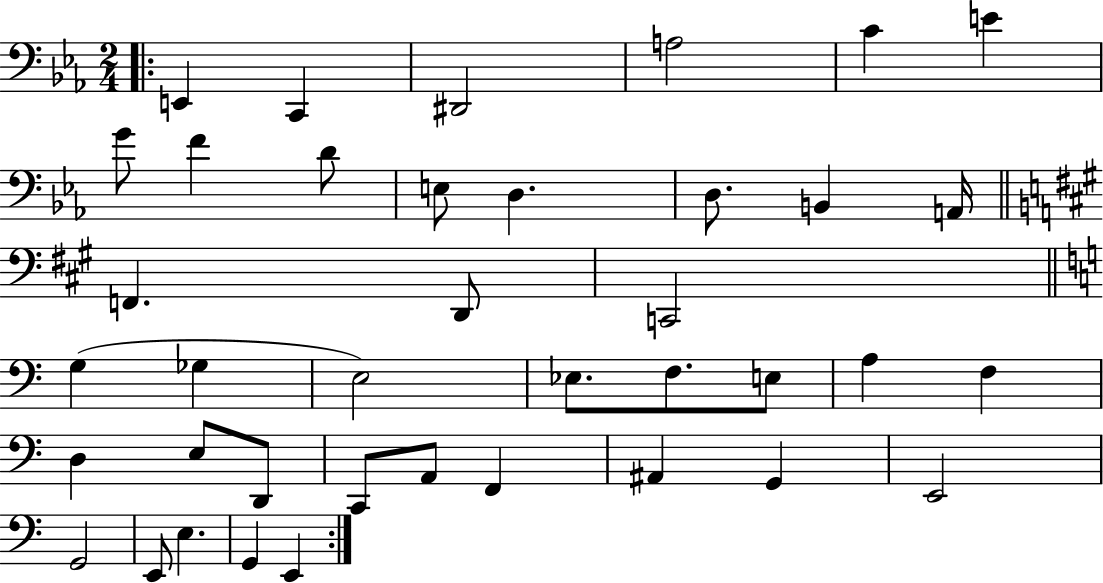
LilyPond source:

{
  \clef bass
  \numericTimeSignature
  \time 2/4
  \key ees \major
  \repeat volta 2 { \bar ".|:" e,4 c,4 | dis,2 | a2 | c'4 e'4 | \break g'8 f'4 d'8 | e8 d4. | d8. b,4 a,16 | \bar "||" \break \key a \major f,4. d,8 | c,2 | \bar "||" \break \key c \major g4( ges4 | e2) | ees8. f8. e8 | a4 f4 | \break d4 e8 d,8 | c,8 a,8 f,4 | ais,4 g,4 | e,2 | \break g,2 | e,8 e4. | g,4 e,4 | }
}